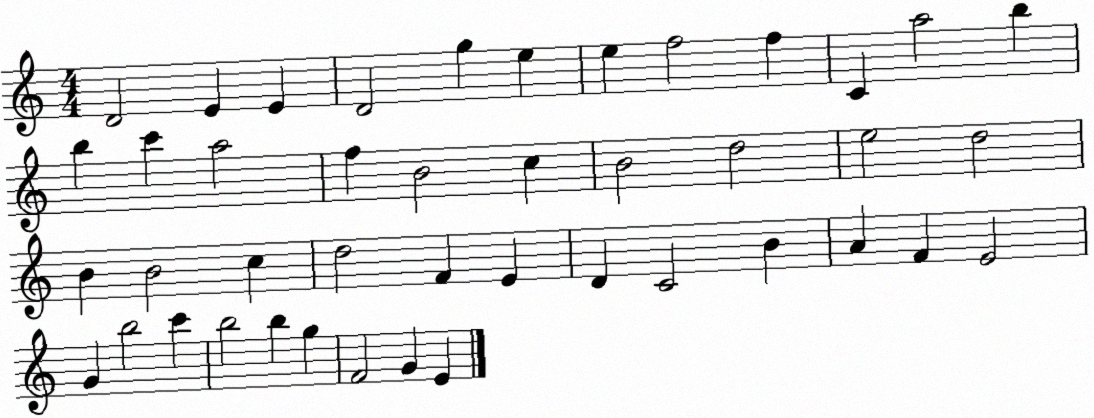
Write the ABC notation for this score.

X:1
T:
M:4/4
L:1/8
K:C
D4 E2 E2 | D4 g2 e2 | e2 f4 f2 | C2 a4 b2 |
b2 c'2 a4 | f2 B4 c2 | B4 d4 | e4 d4 |
B2 B4 c2 | d4 F2 E2 | D2 C4 B2 | A2 F2 E4 |
G2 b4 c'2 | b4 b2 g2 | F4 G2 E2 |]